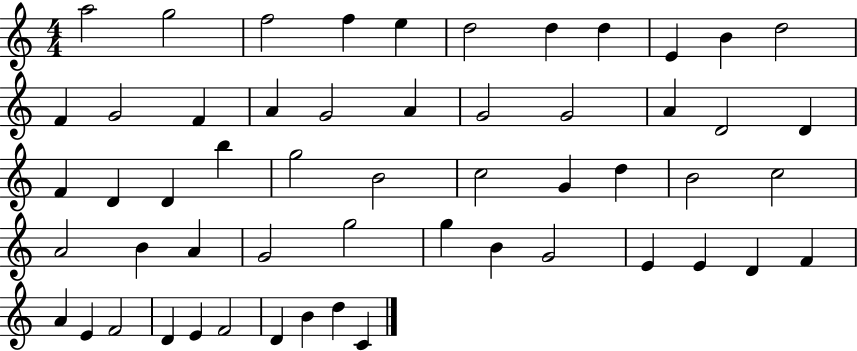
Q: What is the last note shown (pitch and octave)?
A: C4